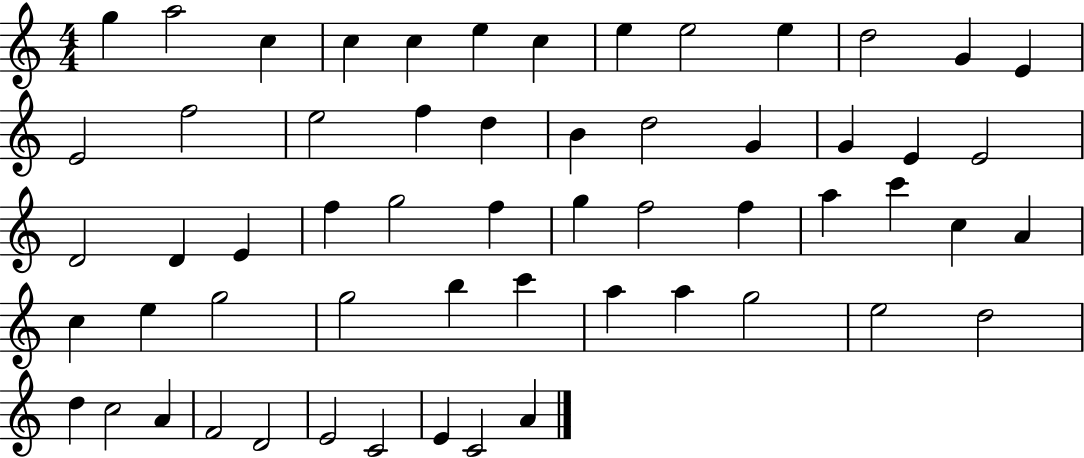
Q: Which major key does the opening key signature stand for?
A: C major